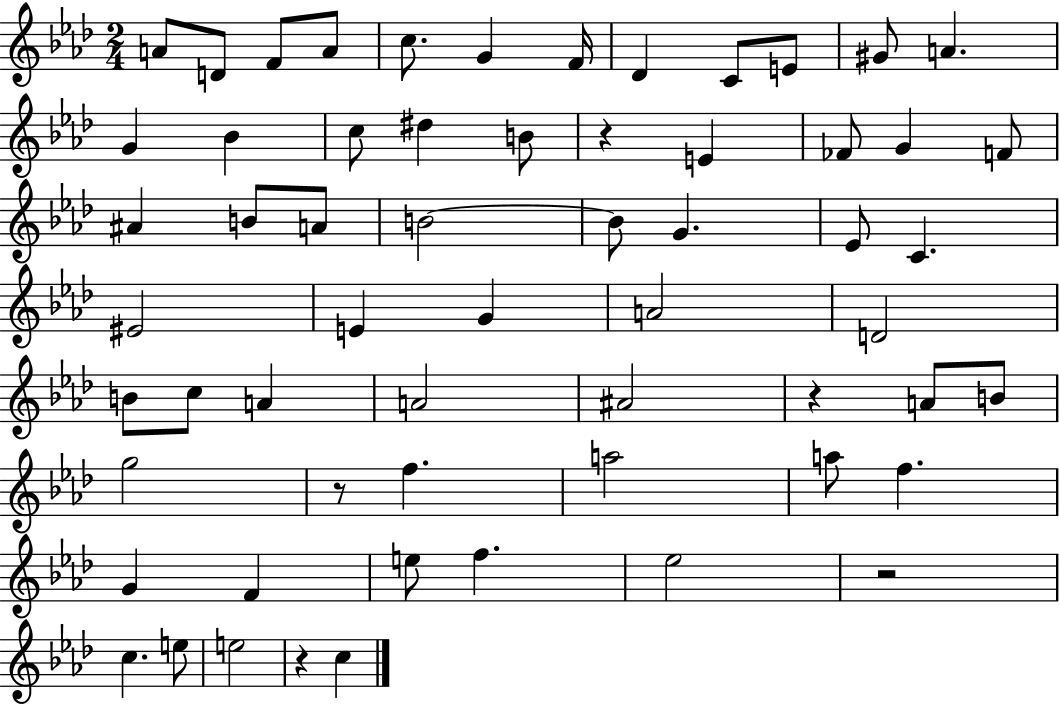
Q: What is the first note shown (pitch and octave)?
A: A4